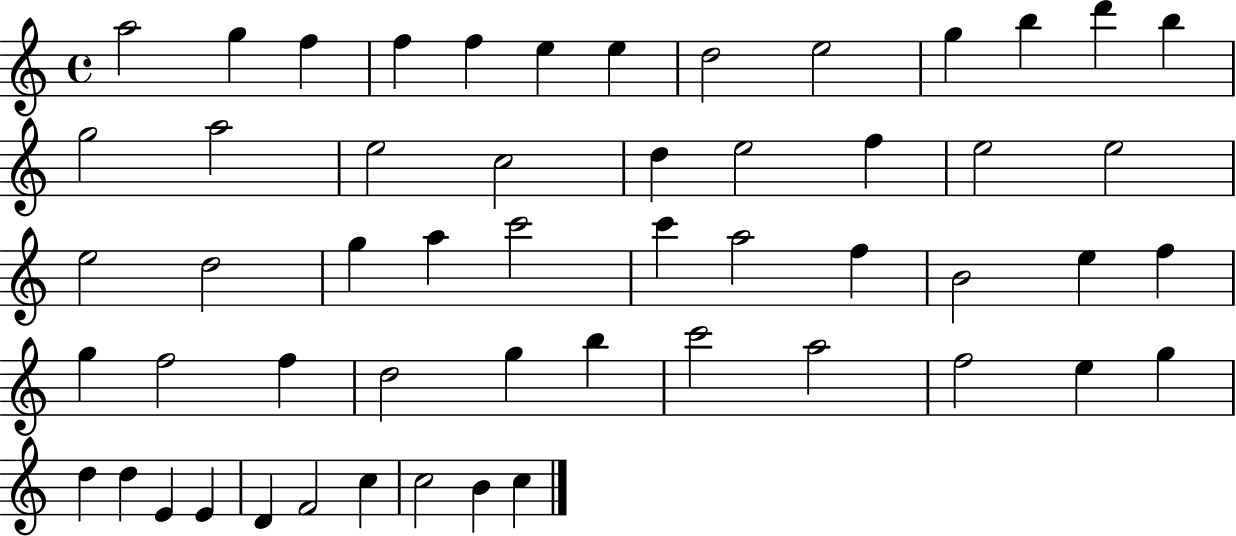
A5/h G5/q F5/q F5/q F5/q E5/q E5/q D5/h E5/h G5/q B5/q D6/q B5/q G5/h A5/h E5/h C5/h D5/q E5/h F5/q E5/h E5/h E5/h D5/h G5/q A5/q C6/h C6/q A5/h F5/q B4/h E5/q F5/q G5/q F5/h F5/q D5/h G5/q B5/q C6/h A5/h F5/h E5/q G5/q D5/q D5/q E4/q E4/q D4/q F4/h C5/q C5/h B4/q C5/q